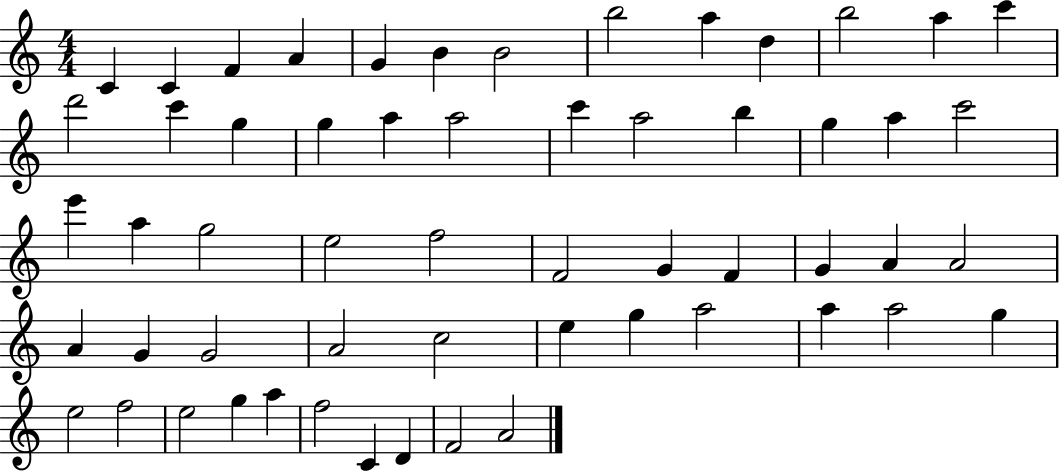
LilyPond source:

{
  \clef treble
  \numericTimeSignature
  \time 4/4
  \key c \major
  c'4 c'4 f'4 a'4 | g'4 b'4 b'2 | b''2 a''4 d''4 | b''2 a''4 c'''4 | \break d'''2 c'''4 g''4 | g''4 a''4 a''2 | c'''4 a''2 b''4 | g''4 a''4 c'''2 | \break e'''4 a''4 g''2 | e''2 f''2 | f'2 g'4 f'4 | g'4 a'4 a'2 | \break a'4 g'4 g'2 | a'2 c''2 | e''4 g''4 a''2 | a''4 a''2 g''4 | \break e''2 f''2 | e''2 g''4 a''4 | f''2 c'4 d'4 | f'2 a'2 | \break \bar "|."
}